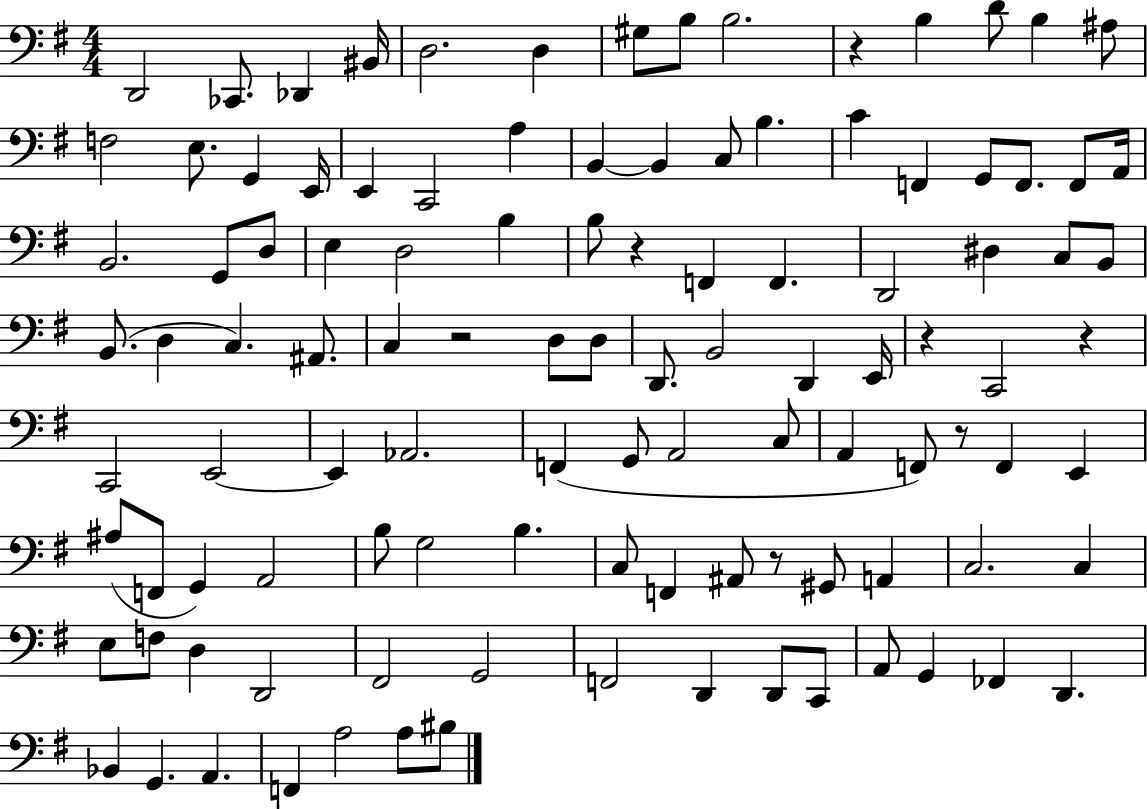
D2/h Cb2/e. Db2/q B#2/s D3/h. D3/q G#3/e B3/e B3/h. R/q B3/q D4/e B3/q A#3/e F3/h E3/e. G2/q E2/s E2/q C2/h A3/q B2/q B2/q C3/e B3/q. C4/q F2/q G2/e F2/e. F2/e A2/s B2/h. G2/e D3/e E3/q D3/h B3/q B3/e R/q F2/q F2/q. D2/h D#3/q C3/e B2/e B2/e. D3/q C3/q. A#2/e. C3/q R/h D3/e D3/e D2/e. B2/h D2/q E2/s R/q C2/h R/q C2/h E2/h E2/q Ab2/h. F2/q G2/e A2/h C3/e A2/q F2/e R/e F2/q E2/q A#3/e F2/e G2/q A2/h B3/e G3/h B3/q. C3/e F2/q A#2/e R/e G#2/e A2/q C3/h. C3/q E3/e F3/e D3/q D2/h F#2/h G2/h F2/h D2/q D2/e C2/e A2/e G2/q Fb2/q D2/q. Bb2/q G2/q. A2/q. F2/q A3/h A3/e B#3/e